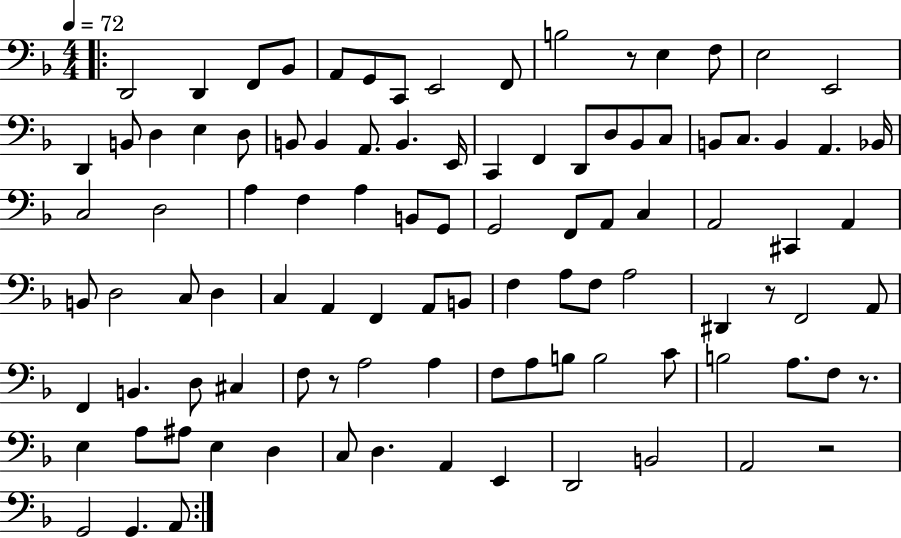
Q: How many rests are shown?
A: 5